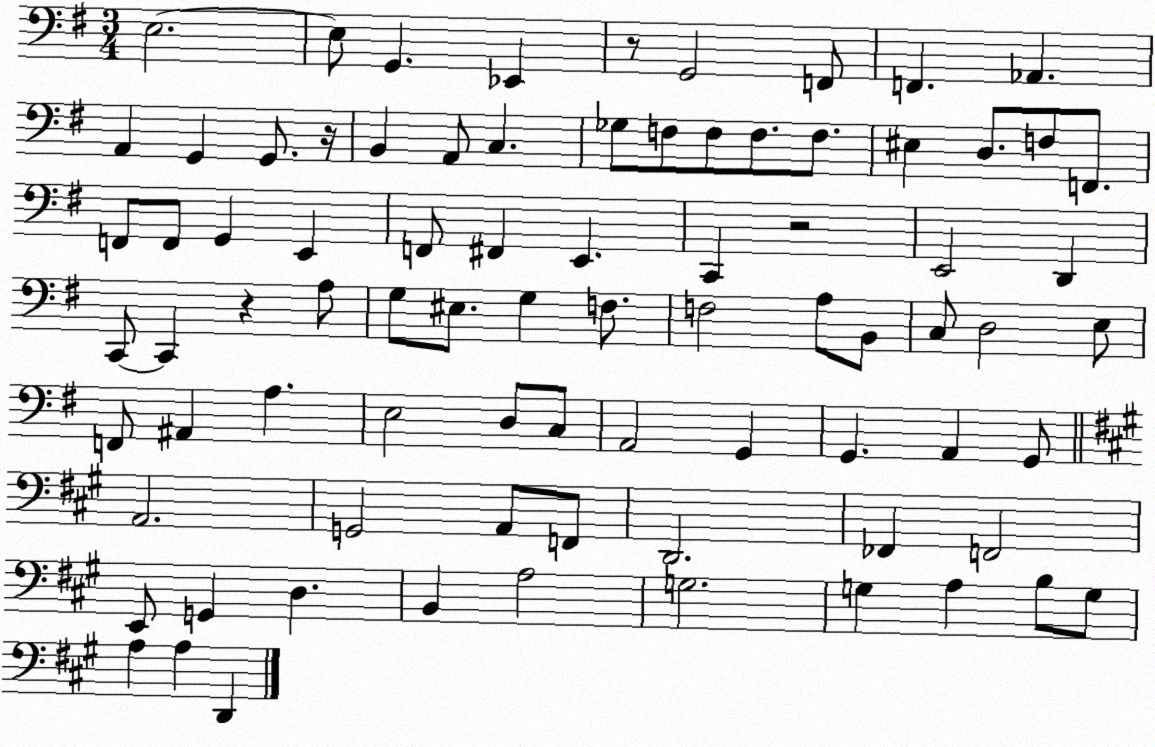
X:1
T:
M:3/4
L:1/8
K:G clef=bass
E,6- | E, G,,3 _E,,2 | z G,,4 =F,, | =F,,3 _A,,3 |
A,,2 G,,2 G,,3/2 z/2 | B,,2 A,, C,3 | _G, =F, =F, =F,3/2 =F,3/2 | ^E,2 D,3/2 =F, =F,,3/2 |
=F,, =F,, G,,2 E,,2 | =F,, ^F,,2 E,,3 | C,,2 z4 | E,,4 D,,2 |
C,,- C,,2 z2 A, | G, ^E,3/2 G,2 =F,3/2 | =F,4 A, B,, | C, D,4 E, |
=F,, ^A,,2 =A,3 | E,4 D, C, | A,,4 G,,2 | G,,3 A,,2 G,, ||
K:A clef=bass
A,,6 | =G,,4 A,, =F,, | D,,6 | _F,,2 =F,,4 |
E,, =G,,2 D,3 | B,,2 A,4 | =G,6 | =G,2 A,2 B, =G, |
A,2 A,2 D,,2 |]